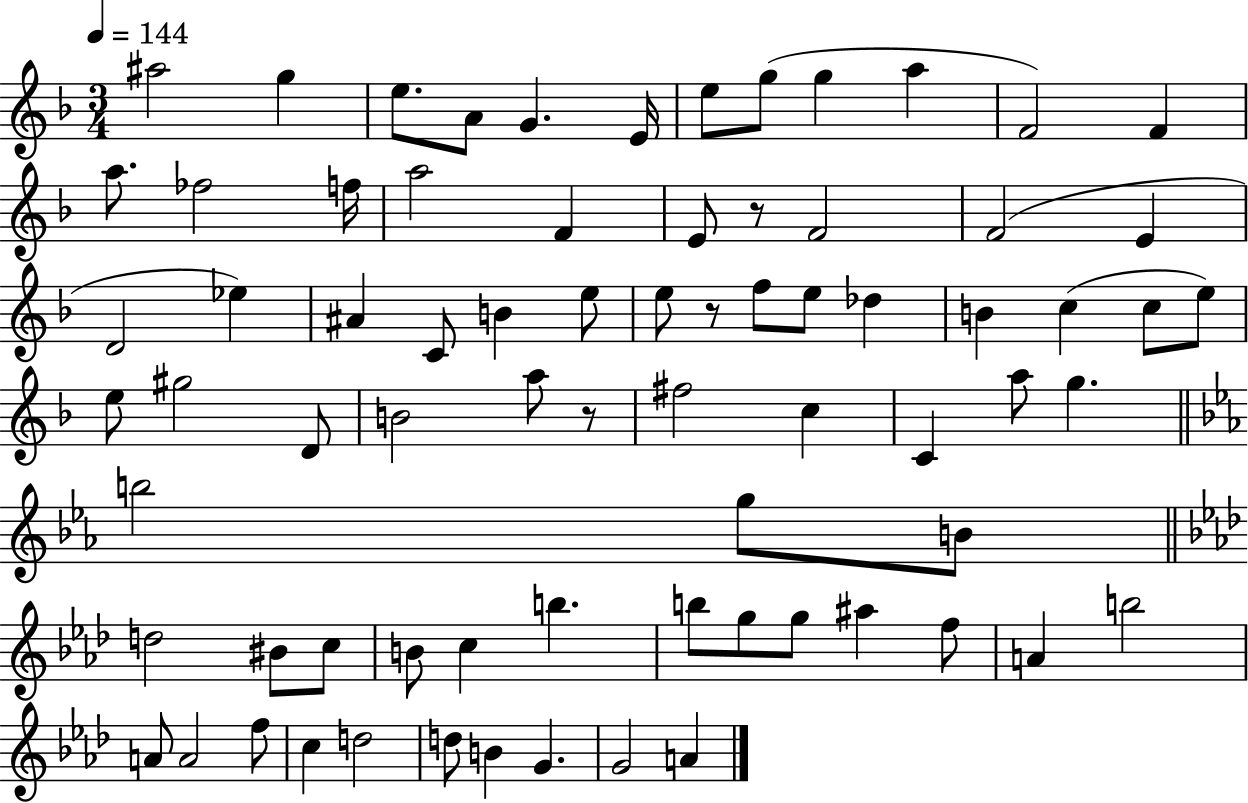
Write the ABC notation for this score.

X:1
T:
M:3/4
L:1/8
Q:1/4=144
K:F
^a4 g2 | e3/2 A G3 E/2 | e (g g2 a2 | F4) F2 |
a3/2 _f4 =f/2 | a4 F2 | E z F4 | (F4 E2 |
D4 _e2) | ^A2 C =B2 e | e z f e _d2 | =B2 (c2 c e) |
e ^g4 D | =B4 a z | ^f4 c2 | C2 a g3 ||
K:Cm
=b4 g =B ||
K:Fm
=d4 ^B c | =B c2 =b3 | =b g g ^a2 f | =A2 =b4 |
=A =A4 f | c2 =d4 | =d =B2 G3 | G4 =A2 |]